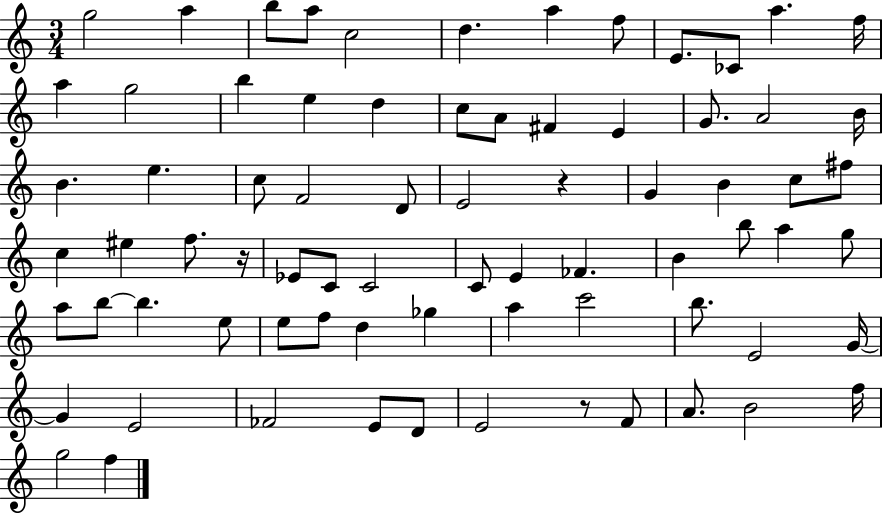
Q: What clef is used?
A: treble